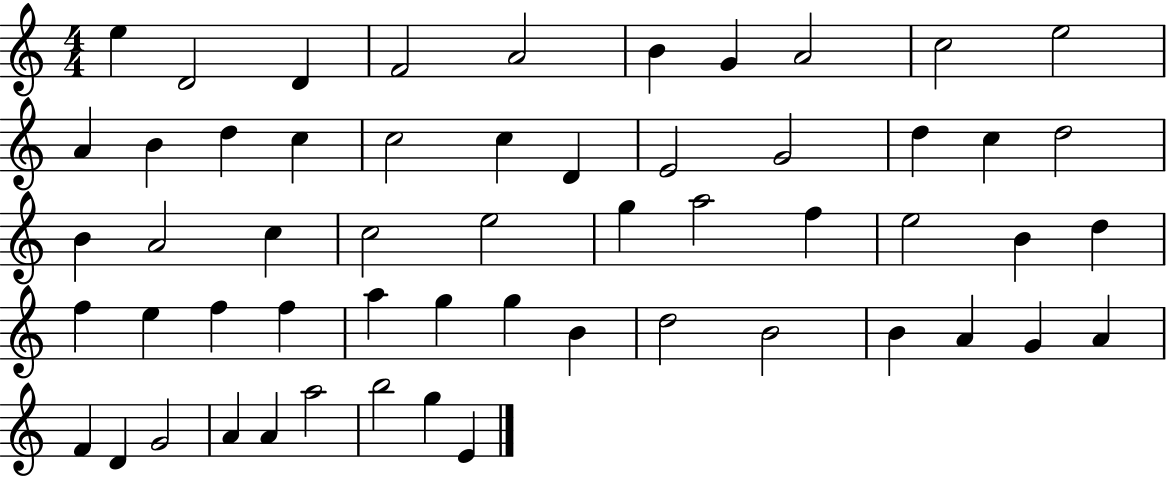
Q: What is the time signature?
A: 4/4